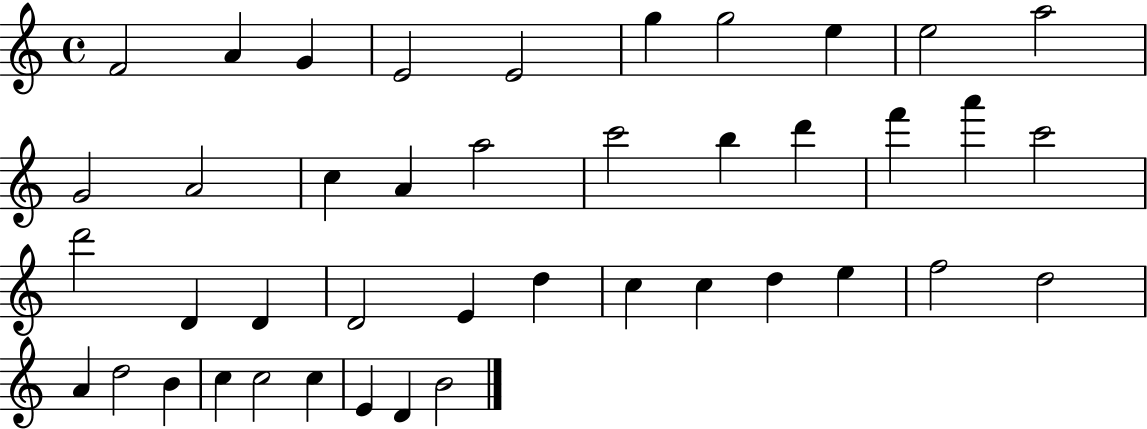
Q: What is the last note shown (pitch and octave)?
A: B4